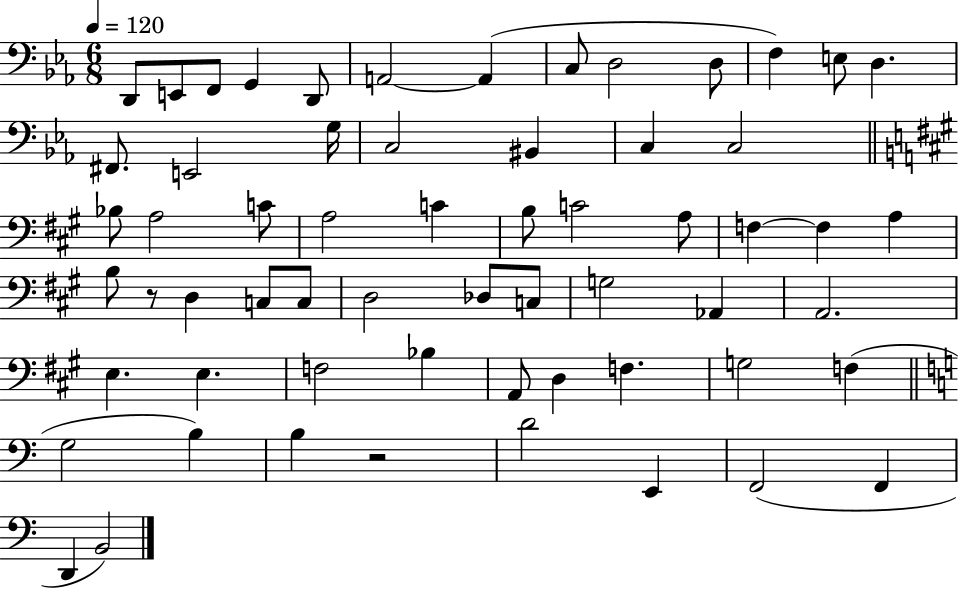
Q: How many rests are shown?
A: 2